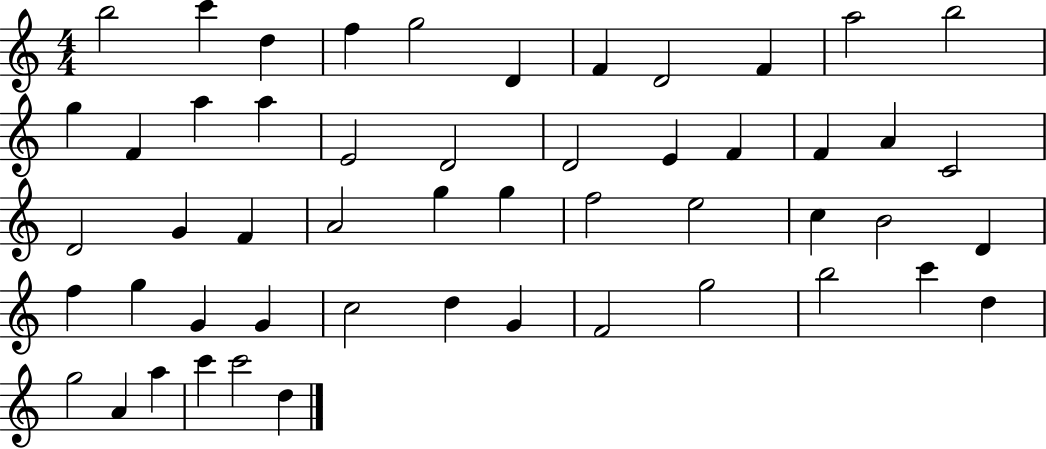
{
  \clef treble
  \numericTimeSignature
  \time 4/4
  \key c \major
  b''2 c'''4 d''4 | f''4 g''2 d'4 | f'4 d'2 f'4 | a''2 b''2 | \break g''4 f'4 a''4 a''4 | e'2 d'2 | d'2 e'4 f'4 | f'4 a'4 c'2 | \break d'2 g'4 f'4 | a'2 g''4 g''4 | f''2 e''2 | c''4 b'2 d'4 | \break f''4 g''4 g'4 g'4 | c''2 d''4 g'4 | f'2 g''2 | b''2 c'''4 d''4 | \break g''2 a'4 a''4 | c'''4 c'''2 d''4 | \bar "|."
}